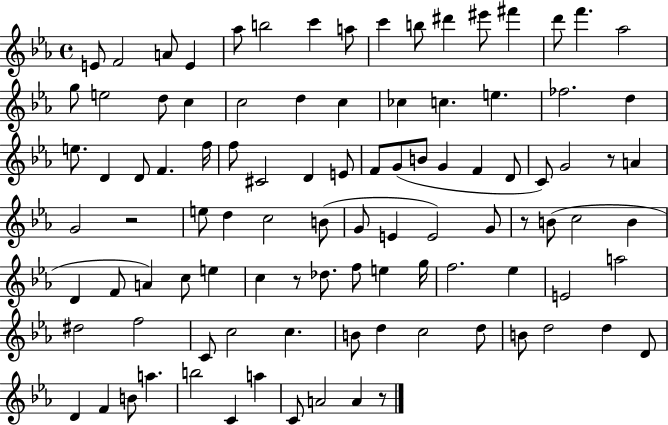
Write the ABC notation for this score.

X:1
T:
M:C
L:1/8
K:Eb
=E F4 =A =E2 | a =b4 c'2 =a | c'2 =b ^d'2 ^e' ^f'2 | d' f'3 a4 |
g =e4 d c2 | c4 d2 c2 | _c2 =c3 =e3 | _f6 d2 |
=e3/2 D2 D F3 f/2 | f ^C4 D2 =E | F (G =B G2 F2 D | C) G4 z =A2 |
G4 z4 | =e d2 c4 (=B | G =E2 =E4) G | z (=B c4 =B2 |
D2 F =A2) c =e2 | c2 z _d3/2 f =e2 g/2 | f6 e2 | =E4 =a4 |
^d4 f4 | C c4 c3 | =B d2 c4 d | =B d4 d2 D |
D2 F2 =B =a3 | =b4 C2 =a2 | C =A4 =A2 z |]